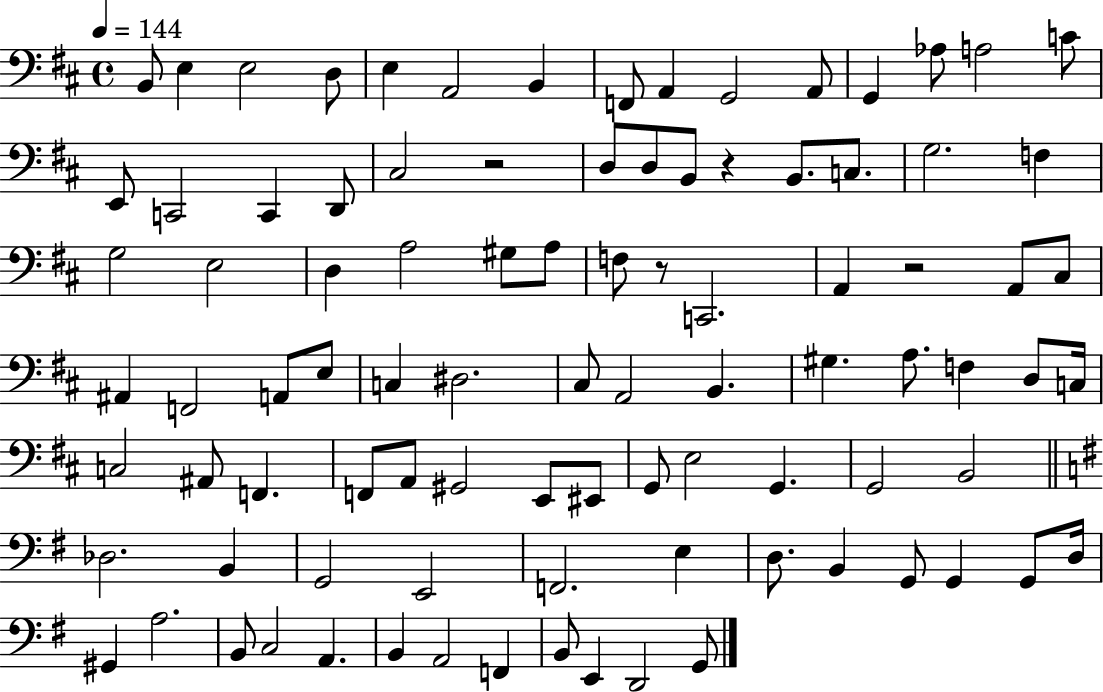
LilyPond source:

{
  \clef bass
  \time 4/4
  \defaultTimeSignature
  \key d \major
  \tempo 4 = 144
  b,8 e4 e2 d8 | e4 a,2 b,4 | f,8 a,4 g,2 a,8 | g,4 aes8 a2 c'8 | \break e,8 c,2 c,4 d,8 | cis2 r2 | d8 d8 b,8 r4 b,8. c8. | g2. f4 | \break g2 e2 | d4 a2 gis8 a8 | f8 r8 c,2. | a,4 r2 a,8 cis8 | \break ais,4 f,2 a,8 e8 | c4 dis2. | cis8 a,2 b,4. | gis4. a8. f4 d8 c16 | \break c2 ais,8 f,4. | f,8 a,8 gis,2 e,8 eis,8 | g,8 e2 g,4. | g,2 b,2 | \break \bar "||" \break \key g \major des2. b,4 | g,2 e,2 | f,2. e4 | d8. b,4 g,8 g,4 g,8 d16 | \break gis,4 a2. | b,8 c2 a,4. | b,4 a,2 f,4 | b,8 e,4 d,2 g,8 | \break \bar "|."
}